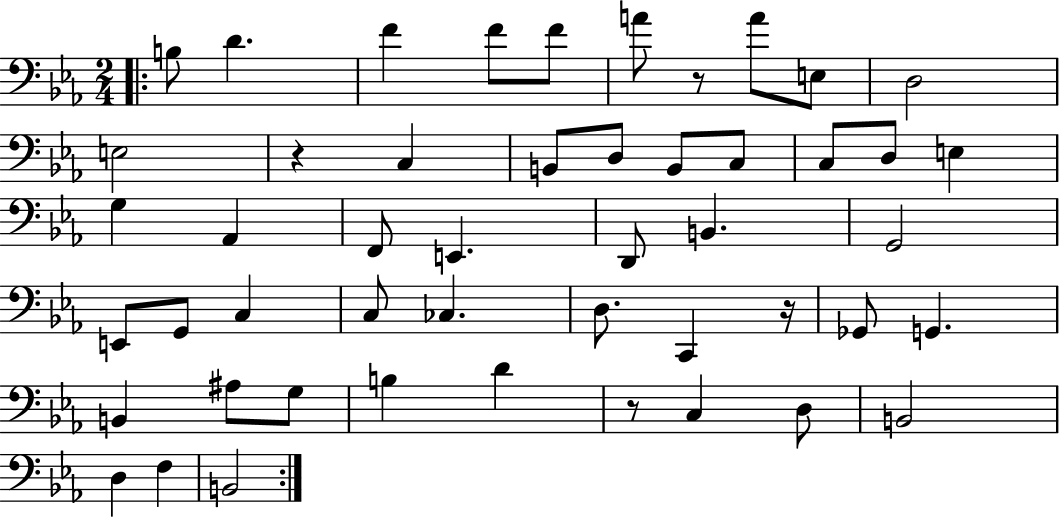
{
  \clef bass
  \numericTimeSignature
  \time 2/4
  \key ees \major
  \repeat volta 2 { \bar ".|:" b8 d'4. | f'4 f'8 f'8 | a'8 r8 a'8 e8 | d2 | \break e2 | r4 c4 | b,8 d8 b,8 c8 | c8 d8 e4 | \break g4 aes,4 | f,8 e,4. | d,8 b,4. | g,2 | \break e,8 g,8 c4 | c8 ces4. | d8. c,4 r16 | ges,8 g,4. | \break b,4 ais8 g8 | b4 d'4 | r8 c4 d8 | b,2 | \break d4 f4 | b,2 | }
}